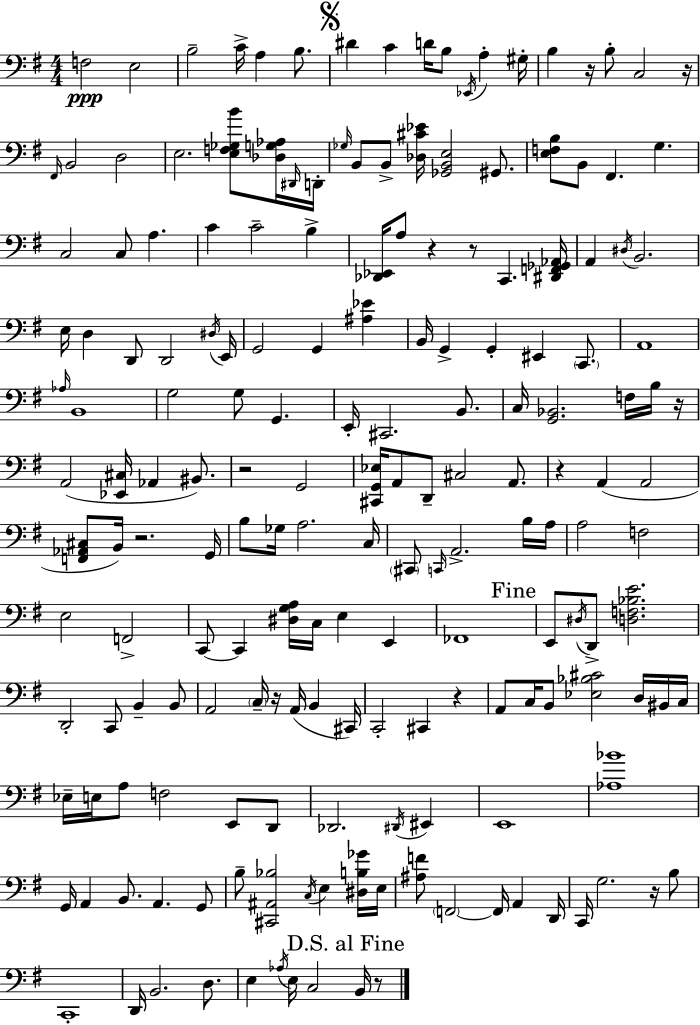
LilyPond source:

{
  \clef bass
  \numericTimeSignature
  \time 4/4
  \key g \major
  f2\ppp e2 | b2-- c'16-> a4 b8. | \mark \markup { \musicglyph "scripts.segno" } dis'4 c'4 d'16 b8 \acciaccatura { ees,16 } a4-. gis16-. | b4 r16 b8-. c2 r16 | \break \grace { fis,16 } b,2 d2 | e2. <e f ges b'>8 <des g aes>16 \grace { dis,16 } d,16-. | \grace { ges16 } b,8 b,8-> <des cis' ees'>16 <ges, b, e>2 gis,8. | <e f b>8 b,8 fis,4. g4. | \break c2 c8 a4. | c'4 c'2-- b4-> | <des, ees,>16 a8 r4 r8 c,4. <dis, f, ges, aes,>16 | a,4 \acciaccatura { dis16 } b,2. | \break e16 d4 d,8 d,2 \acciaccatura { dis16 } e,16 | g,2 g,4 <ais ees'>4 | b,16 g,4-> g,4-. eis,4 \parenthesize c,8. | a,1 | \break \grace { aes16 } b,1 | g2 g8 g,4. | e,16-. cis,2. b,8. | c16 <g, bes,>2. f16 b16 r16 | \break a,2( <ees, cis>16 aes,4 bis,8.) | r2 g,2 | <cis, g, ees>16 a,8 d,8-- cis2 a,8. | r4 a,4( a,2 | \break <f, aes, cis>8 b,16) r2. g,16 | b8 ges16 a2. c16 | \parenthesize cis,8 \grace { c,16 } a,2.-> b16 a16 | a2 f2 | \break e2 f,2-> | c,8~ c,4 <dis g a>16 c16 e4 e,4 | fes,1 | \once \override Score.RehearsalMark.break-visibility = #begin-of-line-invisible \once \override Score.RehearsalMark.self-alignment-X = #RIGHT \mark "Fine" e,8 \acciaccatura { dis16 } d,8-> <d f bes e'>2. | \break d,2-. c,8 b,4-- b,8 | a,2 \parenthesize c16-- r16 a,16( b,4 cis,16) | c,2-. cis,4 r4 | a,8 c16 b,8 <ees bes cis'>2 d16 bis,16 c16 | \break ees16-- e16 a8 f2 e,8 d,8 | des,2. \acciaccatura { dis,16 } eis,4 | e,1 | <aes bes'>1 | \break g,16 a,4 b,8. a,4. g,8 | b8-- <cis, ais, bes>2 \acciaccatura { c16 } e4 <dis b ges'>16 e16 | <ais f'>8 \parenthesize f,2~ f,16 a,4 d,16 | c,16 g2. r16 b8 | \break c,1-. | d,16 b,2. d8. | e4 \acciaccatura { aes16 } e16 c2 b,16 r8 | \once \override Score.RehearsalMark.break-visibility = #begin-of-line-invisible \once \override Score.RehearsalMark.self-alignment-X = #RIGHT \mark "D.S. al Fine" \bar "|."
}